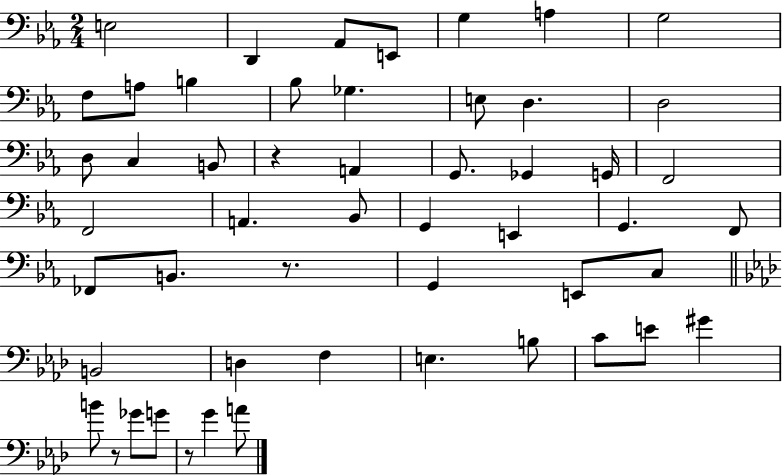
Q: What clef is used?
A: bass